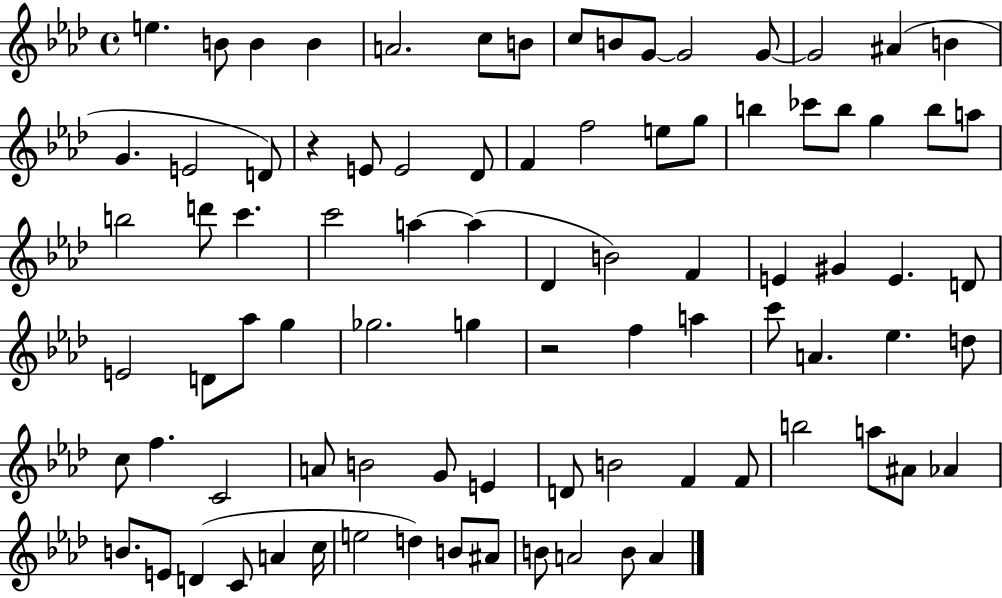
{
  \clef treble
  \time 4/4
  \defaultTimeSignature
  \key aes \major
  e''4. b'8 b'4 b'4 | a'2. c''8 b'8 | c''8 b'8 g'8~ g'2 g'8~ | g'2 ais'4( b'4 | \break g'4. e'2 d'8) | r4 e'8 e'2 des'8 | f'4 f''2 e''8 g''8 | b''4 ces'''8 b''8 g''4 b''8 a''8 | \break b''2 d'''8 c'''4. | c'''2 a''4~ a''4( | des'4 b'2) f'4 | e'4 gis'4 e'4. d'8 | \break e'2 d'8 aes''8 g''4 | ges''2. g''4 | r2 f''4 a''4 | c'''8 a'4. ees''4. d''8 | \break c''8 f''4. c'2 | a'8 b'2 g'8 e'4 | d'8 b'2 f'4 f'8 | b''2 a''8 ais'8 aes'4 | \break b'8. e'8 d'4( c'8 a'4 c''16 | e''2 d''4) b'8 ais'8 | b'8 a'2 b'8 a'4 | \bar "|."
}